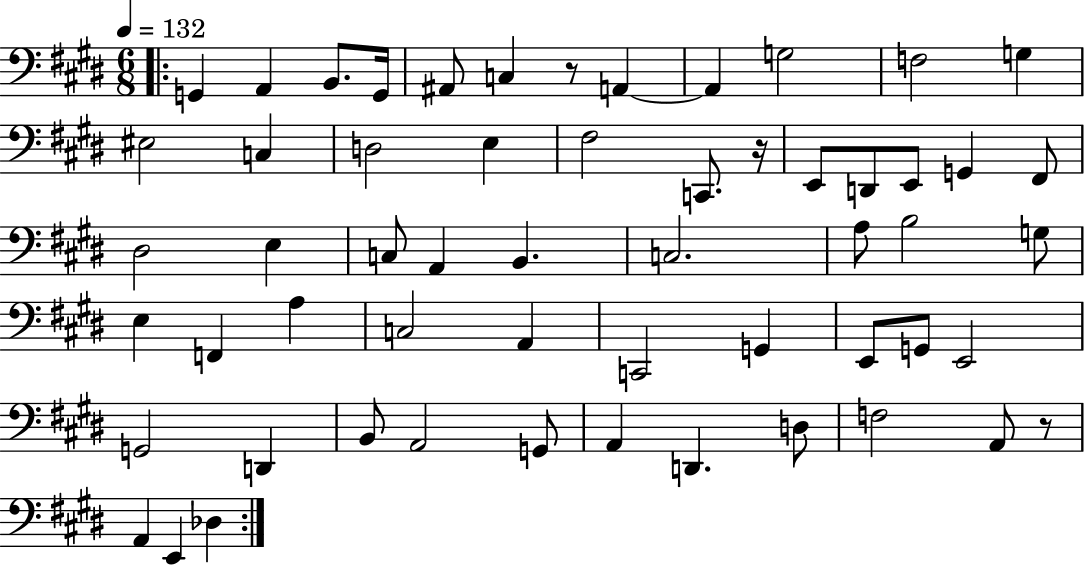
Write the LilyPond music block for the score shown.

{
  \clef bass
  \numericTimeSignature
  \time 6/8
  \key e \major
  \tempo 4 = 132
  \repeat volta 2 { \bar ".|:" g,4 a,4 b,8. g,16 | ais,8 c4 r8 a,4~ | a,4 g2 | f2 g4 | \break eis2 c4 | d2 e4 | fis2 c,8. r16 | e,8 d,8 e,8 g,4 fis,8 | \break dis2 e4 | c8 a,4 b,4. | c2. | a8 b2 g8 | \break e4 f,4 a4 | c2 a,4 | c,2 g,4 | e,8 g,8 e,2 | \break g,2 d,4 | b,8 a,2 g,8 | a,4 d,4. d8 | f2 a,8 r8 | \break a,4 e,4 des4 | }
}